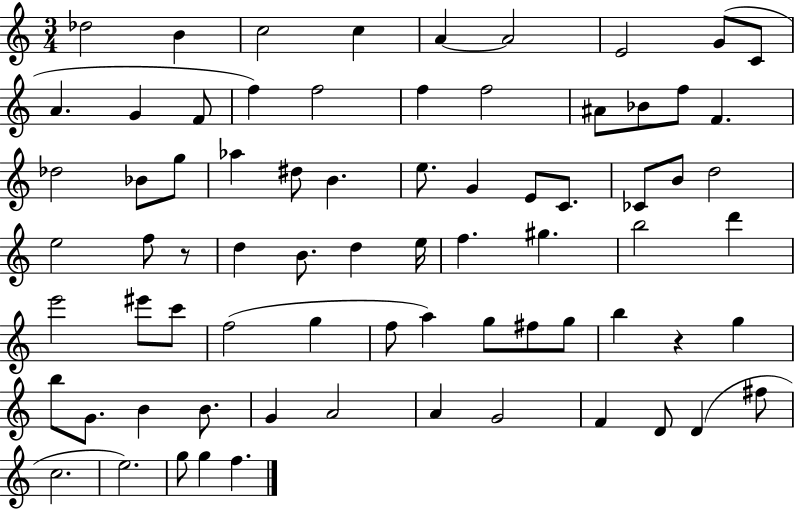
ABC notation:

X:1
T:
M:3/4
L:1/8
K:C
_d4 B2 | c4 c2 | A2- A4 | E4 (G C |
A3 G2 F | f2) f4 | f2 f4 | ^A _B f F3 |
_d4 _B g | _a2 ^d B3 | e3/2 G2 E C3/2 | _C B d4 |
e4 f z | d2 B3/2 d2 e/2 | f3 ^g3 | b4 d'2 |
e'4 ^e' c' | (f4 g2 | f a2) g ^f g | b2 z2 g2 |
b G3/2 B2 B3/2 | G2 A4 | A2 G4 | F2 D (D2 ^f |
c6 | e6) | g g2 f3 |]